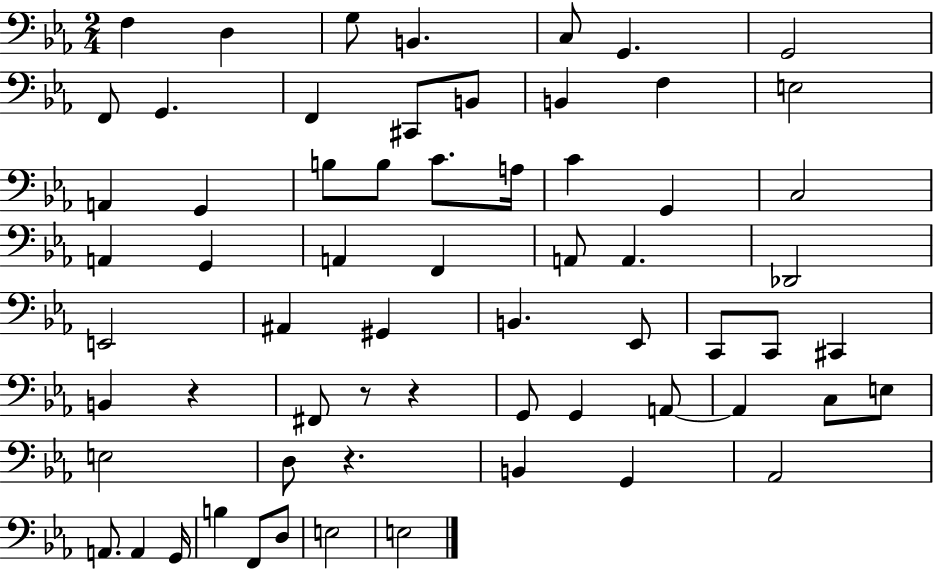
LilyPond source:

{
  \clef bass
  \numericTimeSignature
  \time 2/4
  \key ees \major
  f4 d4 | g8 b,4. | c8 g,4. | g,2 | \break f,8 g,4. | f,4 cis,8 b,8 | b,4 f4 | e2 | \break a,4 g,4 | b8 b8 c'8. a16 | c'4 g,4 | c2 | \break a,4 g,4 | a,4 f,4 | a,8 a,4. | des,2 | \break e,2 | ais,4 gis,4 | b,4. ees,8 | c,8 c,8 cis,4 | \break b,4 r4 | fis,8 r8 r4 | g,8 g,4 a,8~ | a,4 c8 e8 | \break e2 | d8 r4. | b,4 g,4 | aes,2 | \break a,8. a,4 g,16 | b4 f,8 d8 | e2 | e2 | \break \bar "|."
}